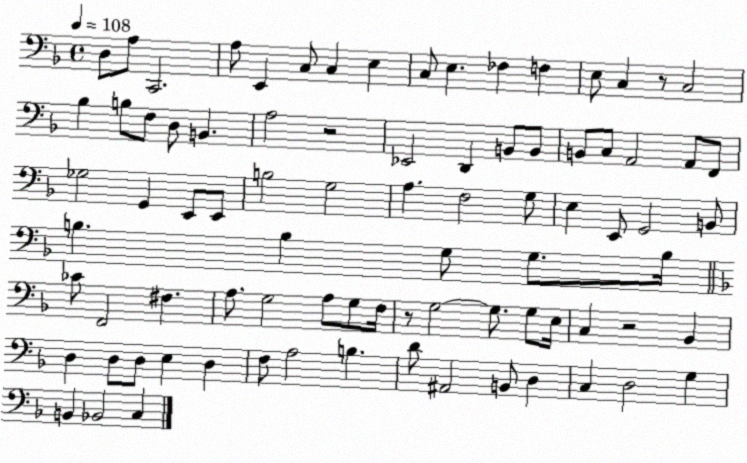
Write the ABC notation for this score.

X:1
T:
M:C
L:1/8
Q:1/4=108
K:F clef=bass
D, A, C,,6 | A, E,,2 C, C,2 E,2 | C, E,3 _F,2 =F,2 | E, C,2 z C,4 |
B,2 =B, F, D, =B,,3 | A,4 z4 | _E,,4 D,,2 =B,, =B,, | =B,, C, A,,4 A,, F,, |
_G,4 =G,,2 E,, E,, | =B,4 G,4 | A,3 F,4 G, | E,2 E,, G,,4 =B,, |
=B,3 =B,2 G, G,3/2 =B,/2 ||
K:F clef=bass
_C F,,4 ^F,3 | A,3/2 G,4 A, G, F,/2 | z G,4- G,3/2 G, E,/2 | C,2 z4 B,,2 |
D,2 D, D, E,2 D,2 | F, A,4 =B,3 | D ^A,,4 =B,, D,2 | C,2 D,4 G,2 |
=B,,2 _B,,4 C,2 |]